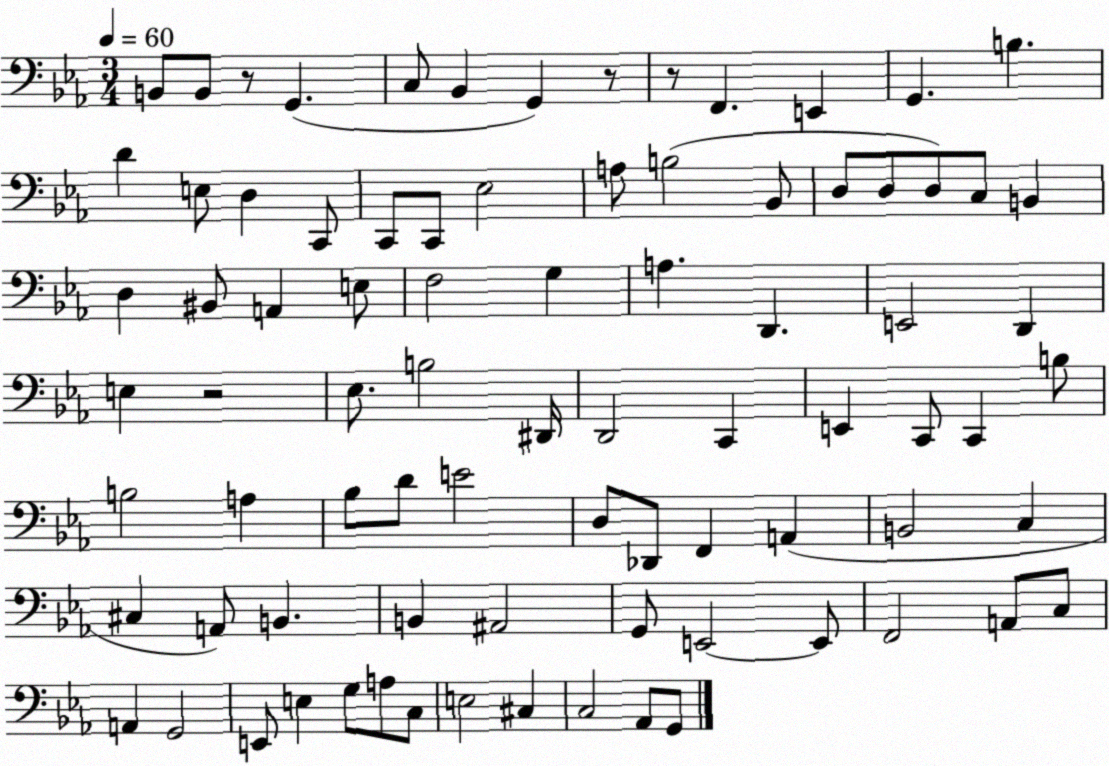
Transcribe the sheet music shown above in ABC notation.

X:1
T:
M:3/4
L:1/8
Q:1/4=60
K:Eb clef=bass
=B,, =B,, z (G,,3 | C, B,,2 G,,2) z | z F,,3 =E,,2 | G,,3 =B,3 |
D2 =E, D,2 C,, | C,, C,, E,4 | =A, (=B,4 _B,, | D, D, D,) C, =B,,2 |
D,2 ^B,, =A,,2 =E, | F,4 G,2 | =A,3 D,,3 | =E,,4 D,,2 |
=E,2 z4 | E,3/2 =B,4 ^D,,/2 | D,,4 C,,2 | =E,,2 C,, C,,2 =B, |
=B,4 =A,2 | B, D =E4 | D, _D,, F,,2 (=A,,2 | =B,,4 C,2 |
^C,2 =A,,) =B,,3 | =B,,2 ^A,,4 | G,, =E,,4- =E,, | F,,4 =A,, C, |
=A,,2 G,,4 | =E,, =E,2 G, =A, C, | =E,4 ^C,2 | C,4 A,, G,, |]